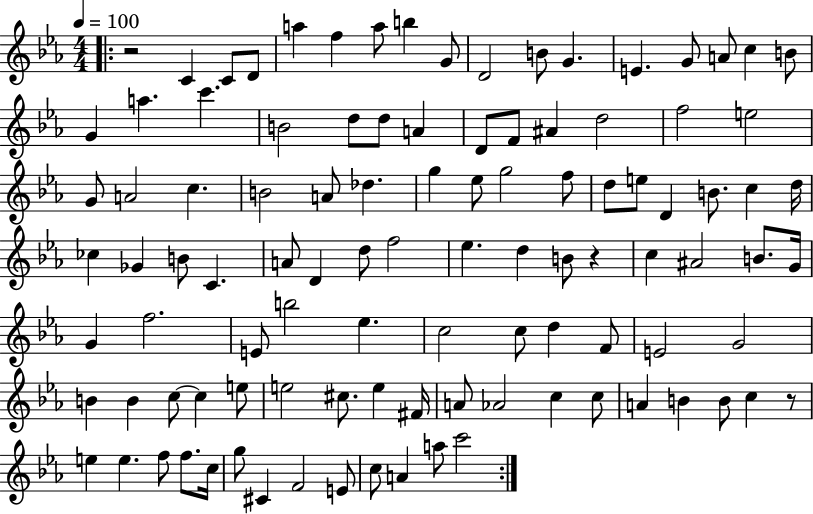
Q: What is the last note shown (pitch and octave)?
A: C6